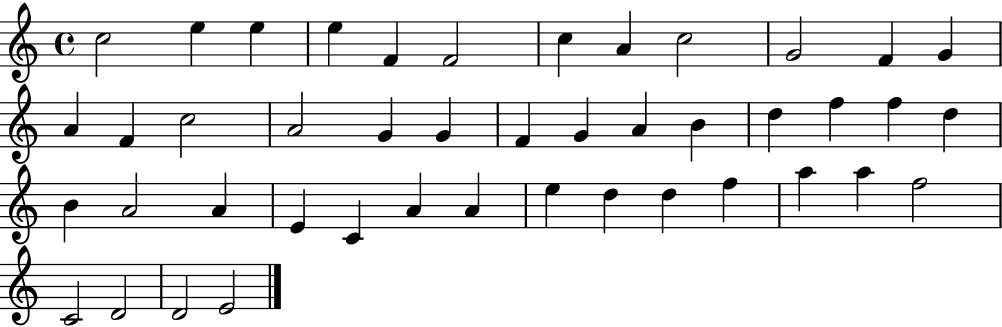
{
  \clef treble
  \time 4/4
  \defaultTimeSignature
  \key c \major
  c''2 e''4 e''4 | e''4 f'4 f'2 | c''4 a'4 c''2 | g'2 f'4 g'4 | \break a'4 f'4 c''2 | a'2 g'4 g'4 | f'4 g'4 a'4 b'4 | d''4 f''4 f''4 d''4 | \break b'4 a'2 a'4 | e'4 c'4 a'4 a'4 | e''4 d''4 d''4 f''4 | a''4 a''4 f''2 | \break c'2 d'2 | d'2 e'2 | \bar "|."
}